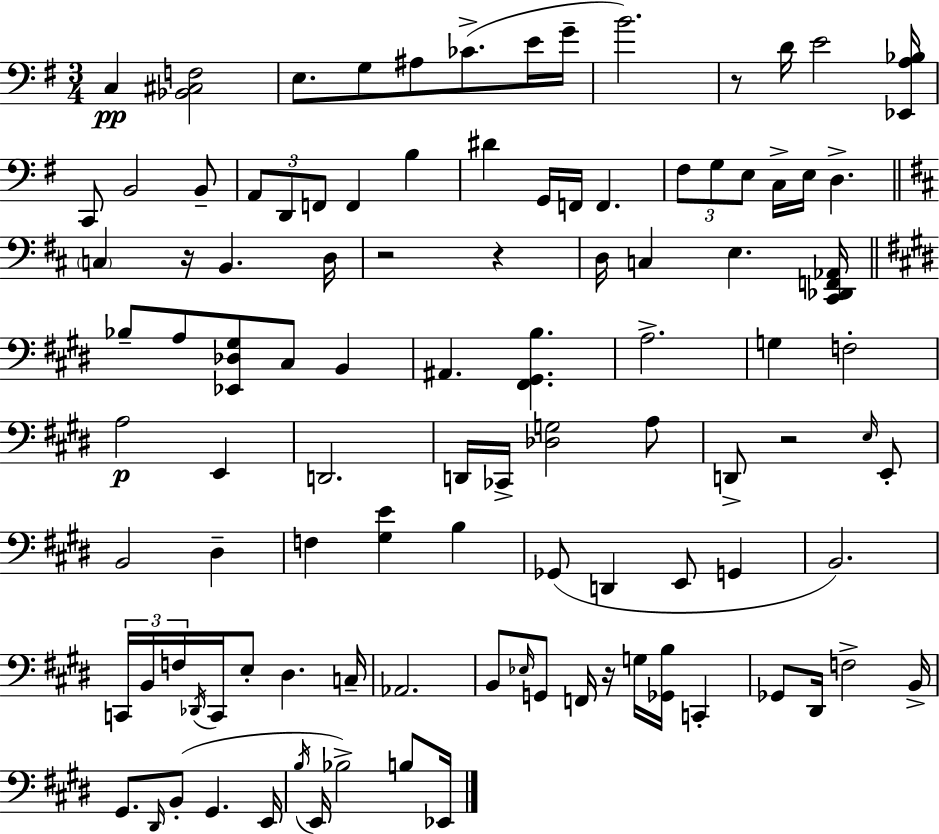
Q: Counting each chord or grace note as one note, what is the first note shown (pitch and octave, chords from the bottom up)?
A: C3